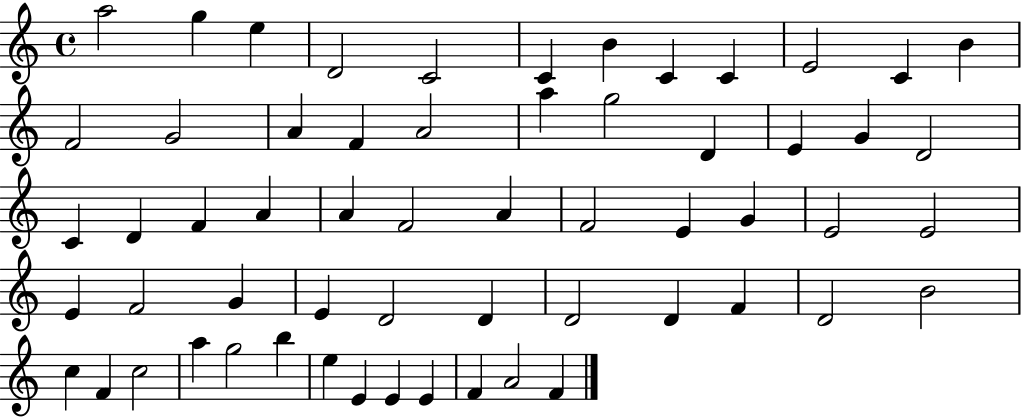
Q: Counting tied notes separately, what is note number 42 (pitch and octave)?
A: D4